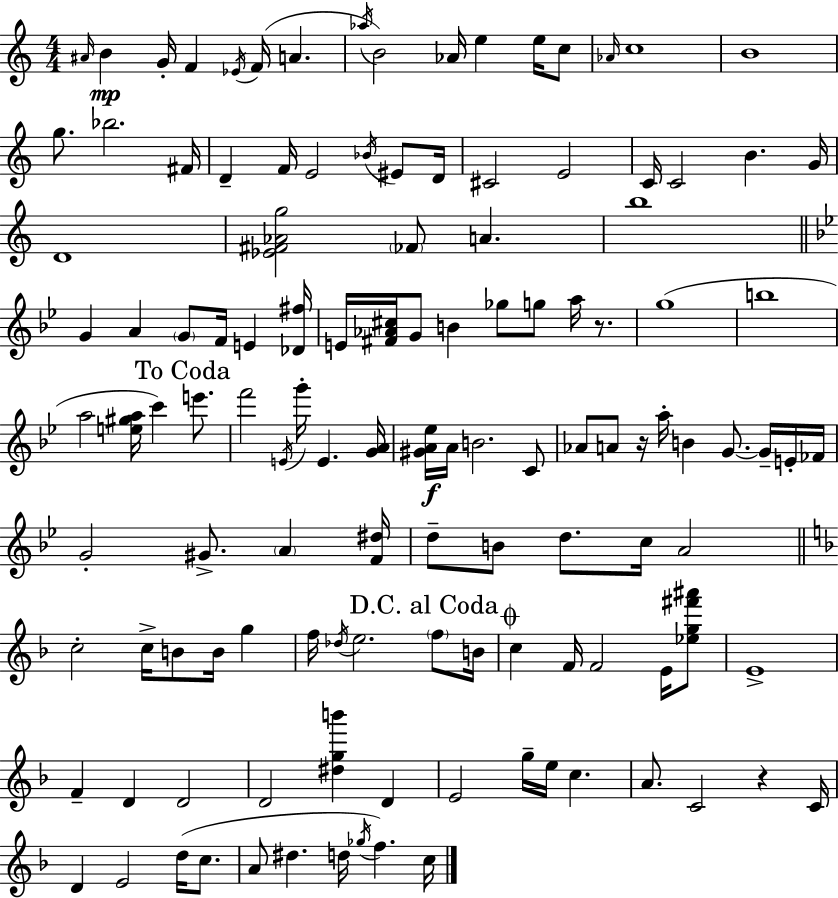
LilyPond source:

{
  \clef treble
  \numericTimeSignature
  \time 4/4
  \key c \major
  \grace { ais'16 }\mp b'4 g'16-. f'4 \acciaccatura { ees'16 }( f'16 a'4. | \acciaccatura { aes''16 }) b'2 aes'16 e''4 e''16 c''8 | \grace { aes'16 } c''1 | b'1 | \break g''8. bes''2. fis'16 | d'4-- f'16 e'2 \acciaccatura { bes'16 } eis'8 d'16 | cis'2 e'2 | c'16 c'2 b'4. g'16 | \break d'1 | <ees' fis' aes' g''>2 \parenthesize fes'8 a'4. | b''1 | \bar "||" \break \key bes \major g'4 a'4 \parenthesize g'8 f'16 e'4 <des' fis''>16 | e'16 <fis' aes' cis''>16 g'8 b'4 ges''8 g''8 a''16 r8. | g''1( | b''1 | \break a''2 <e'' gis'' a''>16 c'''4) e'''8. | \once \override Score.RehearsalMark.break-visibility = #begin-of-line-invisible \once \override Score.RehearsalMark.self-alignment-X = #RIGHT \mark "To Coda" f'''2 \acciaccatura { e'16 } g'''16-. e'4. <g' a'>16 | <gis' a' ees''>16\f a'16 b'2. c'8 | aes'8 a'8 r16 a''16-. b'4 g'8.~ g'16-- e'16-. fes'16 | \break g'2-. gis'8.-> \parenthesize a'4 <f' dis''>16 | d''8-- b'8 d''8. c''16 a'2 | \bar "||" \break \key f \major c''2-. c''16-> b'8 b'16 g''4 | f''16 \acciaccatura { des''16 } e''2. \parenthesize f''8 b'16 | \once \override Score.RehearsalMark.break-visibility = #begin-of-line-invisible \once \override Score.RehearsalMark.self-alignment-X = #RIGHT \mark "D.C. al Coda" <>^\markup { \musicglyph "scripts.coda" } c''4 f'16 f'2 e'16 <ees'' g'' fis''' ais'''>8 | e'1-> | \break f'4-- d'4 d'2 | d'2 <dis'' g'' b'''>4 d'4 | e'2 g''16-- e''16 c''4. | a'8. c'2 r4 c'16 | \break d'4 e'2 d''16( c''8. | a'8 dis''4. d''16 \acciaccatura { ges''16 }) f''4. c''16 | \bar "|."
}